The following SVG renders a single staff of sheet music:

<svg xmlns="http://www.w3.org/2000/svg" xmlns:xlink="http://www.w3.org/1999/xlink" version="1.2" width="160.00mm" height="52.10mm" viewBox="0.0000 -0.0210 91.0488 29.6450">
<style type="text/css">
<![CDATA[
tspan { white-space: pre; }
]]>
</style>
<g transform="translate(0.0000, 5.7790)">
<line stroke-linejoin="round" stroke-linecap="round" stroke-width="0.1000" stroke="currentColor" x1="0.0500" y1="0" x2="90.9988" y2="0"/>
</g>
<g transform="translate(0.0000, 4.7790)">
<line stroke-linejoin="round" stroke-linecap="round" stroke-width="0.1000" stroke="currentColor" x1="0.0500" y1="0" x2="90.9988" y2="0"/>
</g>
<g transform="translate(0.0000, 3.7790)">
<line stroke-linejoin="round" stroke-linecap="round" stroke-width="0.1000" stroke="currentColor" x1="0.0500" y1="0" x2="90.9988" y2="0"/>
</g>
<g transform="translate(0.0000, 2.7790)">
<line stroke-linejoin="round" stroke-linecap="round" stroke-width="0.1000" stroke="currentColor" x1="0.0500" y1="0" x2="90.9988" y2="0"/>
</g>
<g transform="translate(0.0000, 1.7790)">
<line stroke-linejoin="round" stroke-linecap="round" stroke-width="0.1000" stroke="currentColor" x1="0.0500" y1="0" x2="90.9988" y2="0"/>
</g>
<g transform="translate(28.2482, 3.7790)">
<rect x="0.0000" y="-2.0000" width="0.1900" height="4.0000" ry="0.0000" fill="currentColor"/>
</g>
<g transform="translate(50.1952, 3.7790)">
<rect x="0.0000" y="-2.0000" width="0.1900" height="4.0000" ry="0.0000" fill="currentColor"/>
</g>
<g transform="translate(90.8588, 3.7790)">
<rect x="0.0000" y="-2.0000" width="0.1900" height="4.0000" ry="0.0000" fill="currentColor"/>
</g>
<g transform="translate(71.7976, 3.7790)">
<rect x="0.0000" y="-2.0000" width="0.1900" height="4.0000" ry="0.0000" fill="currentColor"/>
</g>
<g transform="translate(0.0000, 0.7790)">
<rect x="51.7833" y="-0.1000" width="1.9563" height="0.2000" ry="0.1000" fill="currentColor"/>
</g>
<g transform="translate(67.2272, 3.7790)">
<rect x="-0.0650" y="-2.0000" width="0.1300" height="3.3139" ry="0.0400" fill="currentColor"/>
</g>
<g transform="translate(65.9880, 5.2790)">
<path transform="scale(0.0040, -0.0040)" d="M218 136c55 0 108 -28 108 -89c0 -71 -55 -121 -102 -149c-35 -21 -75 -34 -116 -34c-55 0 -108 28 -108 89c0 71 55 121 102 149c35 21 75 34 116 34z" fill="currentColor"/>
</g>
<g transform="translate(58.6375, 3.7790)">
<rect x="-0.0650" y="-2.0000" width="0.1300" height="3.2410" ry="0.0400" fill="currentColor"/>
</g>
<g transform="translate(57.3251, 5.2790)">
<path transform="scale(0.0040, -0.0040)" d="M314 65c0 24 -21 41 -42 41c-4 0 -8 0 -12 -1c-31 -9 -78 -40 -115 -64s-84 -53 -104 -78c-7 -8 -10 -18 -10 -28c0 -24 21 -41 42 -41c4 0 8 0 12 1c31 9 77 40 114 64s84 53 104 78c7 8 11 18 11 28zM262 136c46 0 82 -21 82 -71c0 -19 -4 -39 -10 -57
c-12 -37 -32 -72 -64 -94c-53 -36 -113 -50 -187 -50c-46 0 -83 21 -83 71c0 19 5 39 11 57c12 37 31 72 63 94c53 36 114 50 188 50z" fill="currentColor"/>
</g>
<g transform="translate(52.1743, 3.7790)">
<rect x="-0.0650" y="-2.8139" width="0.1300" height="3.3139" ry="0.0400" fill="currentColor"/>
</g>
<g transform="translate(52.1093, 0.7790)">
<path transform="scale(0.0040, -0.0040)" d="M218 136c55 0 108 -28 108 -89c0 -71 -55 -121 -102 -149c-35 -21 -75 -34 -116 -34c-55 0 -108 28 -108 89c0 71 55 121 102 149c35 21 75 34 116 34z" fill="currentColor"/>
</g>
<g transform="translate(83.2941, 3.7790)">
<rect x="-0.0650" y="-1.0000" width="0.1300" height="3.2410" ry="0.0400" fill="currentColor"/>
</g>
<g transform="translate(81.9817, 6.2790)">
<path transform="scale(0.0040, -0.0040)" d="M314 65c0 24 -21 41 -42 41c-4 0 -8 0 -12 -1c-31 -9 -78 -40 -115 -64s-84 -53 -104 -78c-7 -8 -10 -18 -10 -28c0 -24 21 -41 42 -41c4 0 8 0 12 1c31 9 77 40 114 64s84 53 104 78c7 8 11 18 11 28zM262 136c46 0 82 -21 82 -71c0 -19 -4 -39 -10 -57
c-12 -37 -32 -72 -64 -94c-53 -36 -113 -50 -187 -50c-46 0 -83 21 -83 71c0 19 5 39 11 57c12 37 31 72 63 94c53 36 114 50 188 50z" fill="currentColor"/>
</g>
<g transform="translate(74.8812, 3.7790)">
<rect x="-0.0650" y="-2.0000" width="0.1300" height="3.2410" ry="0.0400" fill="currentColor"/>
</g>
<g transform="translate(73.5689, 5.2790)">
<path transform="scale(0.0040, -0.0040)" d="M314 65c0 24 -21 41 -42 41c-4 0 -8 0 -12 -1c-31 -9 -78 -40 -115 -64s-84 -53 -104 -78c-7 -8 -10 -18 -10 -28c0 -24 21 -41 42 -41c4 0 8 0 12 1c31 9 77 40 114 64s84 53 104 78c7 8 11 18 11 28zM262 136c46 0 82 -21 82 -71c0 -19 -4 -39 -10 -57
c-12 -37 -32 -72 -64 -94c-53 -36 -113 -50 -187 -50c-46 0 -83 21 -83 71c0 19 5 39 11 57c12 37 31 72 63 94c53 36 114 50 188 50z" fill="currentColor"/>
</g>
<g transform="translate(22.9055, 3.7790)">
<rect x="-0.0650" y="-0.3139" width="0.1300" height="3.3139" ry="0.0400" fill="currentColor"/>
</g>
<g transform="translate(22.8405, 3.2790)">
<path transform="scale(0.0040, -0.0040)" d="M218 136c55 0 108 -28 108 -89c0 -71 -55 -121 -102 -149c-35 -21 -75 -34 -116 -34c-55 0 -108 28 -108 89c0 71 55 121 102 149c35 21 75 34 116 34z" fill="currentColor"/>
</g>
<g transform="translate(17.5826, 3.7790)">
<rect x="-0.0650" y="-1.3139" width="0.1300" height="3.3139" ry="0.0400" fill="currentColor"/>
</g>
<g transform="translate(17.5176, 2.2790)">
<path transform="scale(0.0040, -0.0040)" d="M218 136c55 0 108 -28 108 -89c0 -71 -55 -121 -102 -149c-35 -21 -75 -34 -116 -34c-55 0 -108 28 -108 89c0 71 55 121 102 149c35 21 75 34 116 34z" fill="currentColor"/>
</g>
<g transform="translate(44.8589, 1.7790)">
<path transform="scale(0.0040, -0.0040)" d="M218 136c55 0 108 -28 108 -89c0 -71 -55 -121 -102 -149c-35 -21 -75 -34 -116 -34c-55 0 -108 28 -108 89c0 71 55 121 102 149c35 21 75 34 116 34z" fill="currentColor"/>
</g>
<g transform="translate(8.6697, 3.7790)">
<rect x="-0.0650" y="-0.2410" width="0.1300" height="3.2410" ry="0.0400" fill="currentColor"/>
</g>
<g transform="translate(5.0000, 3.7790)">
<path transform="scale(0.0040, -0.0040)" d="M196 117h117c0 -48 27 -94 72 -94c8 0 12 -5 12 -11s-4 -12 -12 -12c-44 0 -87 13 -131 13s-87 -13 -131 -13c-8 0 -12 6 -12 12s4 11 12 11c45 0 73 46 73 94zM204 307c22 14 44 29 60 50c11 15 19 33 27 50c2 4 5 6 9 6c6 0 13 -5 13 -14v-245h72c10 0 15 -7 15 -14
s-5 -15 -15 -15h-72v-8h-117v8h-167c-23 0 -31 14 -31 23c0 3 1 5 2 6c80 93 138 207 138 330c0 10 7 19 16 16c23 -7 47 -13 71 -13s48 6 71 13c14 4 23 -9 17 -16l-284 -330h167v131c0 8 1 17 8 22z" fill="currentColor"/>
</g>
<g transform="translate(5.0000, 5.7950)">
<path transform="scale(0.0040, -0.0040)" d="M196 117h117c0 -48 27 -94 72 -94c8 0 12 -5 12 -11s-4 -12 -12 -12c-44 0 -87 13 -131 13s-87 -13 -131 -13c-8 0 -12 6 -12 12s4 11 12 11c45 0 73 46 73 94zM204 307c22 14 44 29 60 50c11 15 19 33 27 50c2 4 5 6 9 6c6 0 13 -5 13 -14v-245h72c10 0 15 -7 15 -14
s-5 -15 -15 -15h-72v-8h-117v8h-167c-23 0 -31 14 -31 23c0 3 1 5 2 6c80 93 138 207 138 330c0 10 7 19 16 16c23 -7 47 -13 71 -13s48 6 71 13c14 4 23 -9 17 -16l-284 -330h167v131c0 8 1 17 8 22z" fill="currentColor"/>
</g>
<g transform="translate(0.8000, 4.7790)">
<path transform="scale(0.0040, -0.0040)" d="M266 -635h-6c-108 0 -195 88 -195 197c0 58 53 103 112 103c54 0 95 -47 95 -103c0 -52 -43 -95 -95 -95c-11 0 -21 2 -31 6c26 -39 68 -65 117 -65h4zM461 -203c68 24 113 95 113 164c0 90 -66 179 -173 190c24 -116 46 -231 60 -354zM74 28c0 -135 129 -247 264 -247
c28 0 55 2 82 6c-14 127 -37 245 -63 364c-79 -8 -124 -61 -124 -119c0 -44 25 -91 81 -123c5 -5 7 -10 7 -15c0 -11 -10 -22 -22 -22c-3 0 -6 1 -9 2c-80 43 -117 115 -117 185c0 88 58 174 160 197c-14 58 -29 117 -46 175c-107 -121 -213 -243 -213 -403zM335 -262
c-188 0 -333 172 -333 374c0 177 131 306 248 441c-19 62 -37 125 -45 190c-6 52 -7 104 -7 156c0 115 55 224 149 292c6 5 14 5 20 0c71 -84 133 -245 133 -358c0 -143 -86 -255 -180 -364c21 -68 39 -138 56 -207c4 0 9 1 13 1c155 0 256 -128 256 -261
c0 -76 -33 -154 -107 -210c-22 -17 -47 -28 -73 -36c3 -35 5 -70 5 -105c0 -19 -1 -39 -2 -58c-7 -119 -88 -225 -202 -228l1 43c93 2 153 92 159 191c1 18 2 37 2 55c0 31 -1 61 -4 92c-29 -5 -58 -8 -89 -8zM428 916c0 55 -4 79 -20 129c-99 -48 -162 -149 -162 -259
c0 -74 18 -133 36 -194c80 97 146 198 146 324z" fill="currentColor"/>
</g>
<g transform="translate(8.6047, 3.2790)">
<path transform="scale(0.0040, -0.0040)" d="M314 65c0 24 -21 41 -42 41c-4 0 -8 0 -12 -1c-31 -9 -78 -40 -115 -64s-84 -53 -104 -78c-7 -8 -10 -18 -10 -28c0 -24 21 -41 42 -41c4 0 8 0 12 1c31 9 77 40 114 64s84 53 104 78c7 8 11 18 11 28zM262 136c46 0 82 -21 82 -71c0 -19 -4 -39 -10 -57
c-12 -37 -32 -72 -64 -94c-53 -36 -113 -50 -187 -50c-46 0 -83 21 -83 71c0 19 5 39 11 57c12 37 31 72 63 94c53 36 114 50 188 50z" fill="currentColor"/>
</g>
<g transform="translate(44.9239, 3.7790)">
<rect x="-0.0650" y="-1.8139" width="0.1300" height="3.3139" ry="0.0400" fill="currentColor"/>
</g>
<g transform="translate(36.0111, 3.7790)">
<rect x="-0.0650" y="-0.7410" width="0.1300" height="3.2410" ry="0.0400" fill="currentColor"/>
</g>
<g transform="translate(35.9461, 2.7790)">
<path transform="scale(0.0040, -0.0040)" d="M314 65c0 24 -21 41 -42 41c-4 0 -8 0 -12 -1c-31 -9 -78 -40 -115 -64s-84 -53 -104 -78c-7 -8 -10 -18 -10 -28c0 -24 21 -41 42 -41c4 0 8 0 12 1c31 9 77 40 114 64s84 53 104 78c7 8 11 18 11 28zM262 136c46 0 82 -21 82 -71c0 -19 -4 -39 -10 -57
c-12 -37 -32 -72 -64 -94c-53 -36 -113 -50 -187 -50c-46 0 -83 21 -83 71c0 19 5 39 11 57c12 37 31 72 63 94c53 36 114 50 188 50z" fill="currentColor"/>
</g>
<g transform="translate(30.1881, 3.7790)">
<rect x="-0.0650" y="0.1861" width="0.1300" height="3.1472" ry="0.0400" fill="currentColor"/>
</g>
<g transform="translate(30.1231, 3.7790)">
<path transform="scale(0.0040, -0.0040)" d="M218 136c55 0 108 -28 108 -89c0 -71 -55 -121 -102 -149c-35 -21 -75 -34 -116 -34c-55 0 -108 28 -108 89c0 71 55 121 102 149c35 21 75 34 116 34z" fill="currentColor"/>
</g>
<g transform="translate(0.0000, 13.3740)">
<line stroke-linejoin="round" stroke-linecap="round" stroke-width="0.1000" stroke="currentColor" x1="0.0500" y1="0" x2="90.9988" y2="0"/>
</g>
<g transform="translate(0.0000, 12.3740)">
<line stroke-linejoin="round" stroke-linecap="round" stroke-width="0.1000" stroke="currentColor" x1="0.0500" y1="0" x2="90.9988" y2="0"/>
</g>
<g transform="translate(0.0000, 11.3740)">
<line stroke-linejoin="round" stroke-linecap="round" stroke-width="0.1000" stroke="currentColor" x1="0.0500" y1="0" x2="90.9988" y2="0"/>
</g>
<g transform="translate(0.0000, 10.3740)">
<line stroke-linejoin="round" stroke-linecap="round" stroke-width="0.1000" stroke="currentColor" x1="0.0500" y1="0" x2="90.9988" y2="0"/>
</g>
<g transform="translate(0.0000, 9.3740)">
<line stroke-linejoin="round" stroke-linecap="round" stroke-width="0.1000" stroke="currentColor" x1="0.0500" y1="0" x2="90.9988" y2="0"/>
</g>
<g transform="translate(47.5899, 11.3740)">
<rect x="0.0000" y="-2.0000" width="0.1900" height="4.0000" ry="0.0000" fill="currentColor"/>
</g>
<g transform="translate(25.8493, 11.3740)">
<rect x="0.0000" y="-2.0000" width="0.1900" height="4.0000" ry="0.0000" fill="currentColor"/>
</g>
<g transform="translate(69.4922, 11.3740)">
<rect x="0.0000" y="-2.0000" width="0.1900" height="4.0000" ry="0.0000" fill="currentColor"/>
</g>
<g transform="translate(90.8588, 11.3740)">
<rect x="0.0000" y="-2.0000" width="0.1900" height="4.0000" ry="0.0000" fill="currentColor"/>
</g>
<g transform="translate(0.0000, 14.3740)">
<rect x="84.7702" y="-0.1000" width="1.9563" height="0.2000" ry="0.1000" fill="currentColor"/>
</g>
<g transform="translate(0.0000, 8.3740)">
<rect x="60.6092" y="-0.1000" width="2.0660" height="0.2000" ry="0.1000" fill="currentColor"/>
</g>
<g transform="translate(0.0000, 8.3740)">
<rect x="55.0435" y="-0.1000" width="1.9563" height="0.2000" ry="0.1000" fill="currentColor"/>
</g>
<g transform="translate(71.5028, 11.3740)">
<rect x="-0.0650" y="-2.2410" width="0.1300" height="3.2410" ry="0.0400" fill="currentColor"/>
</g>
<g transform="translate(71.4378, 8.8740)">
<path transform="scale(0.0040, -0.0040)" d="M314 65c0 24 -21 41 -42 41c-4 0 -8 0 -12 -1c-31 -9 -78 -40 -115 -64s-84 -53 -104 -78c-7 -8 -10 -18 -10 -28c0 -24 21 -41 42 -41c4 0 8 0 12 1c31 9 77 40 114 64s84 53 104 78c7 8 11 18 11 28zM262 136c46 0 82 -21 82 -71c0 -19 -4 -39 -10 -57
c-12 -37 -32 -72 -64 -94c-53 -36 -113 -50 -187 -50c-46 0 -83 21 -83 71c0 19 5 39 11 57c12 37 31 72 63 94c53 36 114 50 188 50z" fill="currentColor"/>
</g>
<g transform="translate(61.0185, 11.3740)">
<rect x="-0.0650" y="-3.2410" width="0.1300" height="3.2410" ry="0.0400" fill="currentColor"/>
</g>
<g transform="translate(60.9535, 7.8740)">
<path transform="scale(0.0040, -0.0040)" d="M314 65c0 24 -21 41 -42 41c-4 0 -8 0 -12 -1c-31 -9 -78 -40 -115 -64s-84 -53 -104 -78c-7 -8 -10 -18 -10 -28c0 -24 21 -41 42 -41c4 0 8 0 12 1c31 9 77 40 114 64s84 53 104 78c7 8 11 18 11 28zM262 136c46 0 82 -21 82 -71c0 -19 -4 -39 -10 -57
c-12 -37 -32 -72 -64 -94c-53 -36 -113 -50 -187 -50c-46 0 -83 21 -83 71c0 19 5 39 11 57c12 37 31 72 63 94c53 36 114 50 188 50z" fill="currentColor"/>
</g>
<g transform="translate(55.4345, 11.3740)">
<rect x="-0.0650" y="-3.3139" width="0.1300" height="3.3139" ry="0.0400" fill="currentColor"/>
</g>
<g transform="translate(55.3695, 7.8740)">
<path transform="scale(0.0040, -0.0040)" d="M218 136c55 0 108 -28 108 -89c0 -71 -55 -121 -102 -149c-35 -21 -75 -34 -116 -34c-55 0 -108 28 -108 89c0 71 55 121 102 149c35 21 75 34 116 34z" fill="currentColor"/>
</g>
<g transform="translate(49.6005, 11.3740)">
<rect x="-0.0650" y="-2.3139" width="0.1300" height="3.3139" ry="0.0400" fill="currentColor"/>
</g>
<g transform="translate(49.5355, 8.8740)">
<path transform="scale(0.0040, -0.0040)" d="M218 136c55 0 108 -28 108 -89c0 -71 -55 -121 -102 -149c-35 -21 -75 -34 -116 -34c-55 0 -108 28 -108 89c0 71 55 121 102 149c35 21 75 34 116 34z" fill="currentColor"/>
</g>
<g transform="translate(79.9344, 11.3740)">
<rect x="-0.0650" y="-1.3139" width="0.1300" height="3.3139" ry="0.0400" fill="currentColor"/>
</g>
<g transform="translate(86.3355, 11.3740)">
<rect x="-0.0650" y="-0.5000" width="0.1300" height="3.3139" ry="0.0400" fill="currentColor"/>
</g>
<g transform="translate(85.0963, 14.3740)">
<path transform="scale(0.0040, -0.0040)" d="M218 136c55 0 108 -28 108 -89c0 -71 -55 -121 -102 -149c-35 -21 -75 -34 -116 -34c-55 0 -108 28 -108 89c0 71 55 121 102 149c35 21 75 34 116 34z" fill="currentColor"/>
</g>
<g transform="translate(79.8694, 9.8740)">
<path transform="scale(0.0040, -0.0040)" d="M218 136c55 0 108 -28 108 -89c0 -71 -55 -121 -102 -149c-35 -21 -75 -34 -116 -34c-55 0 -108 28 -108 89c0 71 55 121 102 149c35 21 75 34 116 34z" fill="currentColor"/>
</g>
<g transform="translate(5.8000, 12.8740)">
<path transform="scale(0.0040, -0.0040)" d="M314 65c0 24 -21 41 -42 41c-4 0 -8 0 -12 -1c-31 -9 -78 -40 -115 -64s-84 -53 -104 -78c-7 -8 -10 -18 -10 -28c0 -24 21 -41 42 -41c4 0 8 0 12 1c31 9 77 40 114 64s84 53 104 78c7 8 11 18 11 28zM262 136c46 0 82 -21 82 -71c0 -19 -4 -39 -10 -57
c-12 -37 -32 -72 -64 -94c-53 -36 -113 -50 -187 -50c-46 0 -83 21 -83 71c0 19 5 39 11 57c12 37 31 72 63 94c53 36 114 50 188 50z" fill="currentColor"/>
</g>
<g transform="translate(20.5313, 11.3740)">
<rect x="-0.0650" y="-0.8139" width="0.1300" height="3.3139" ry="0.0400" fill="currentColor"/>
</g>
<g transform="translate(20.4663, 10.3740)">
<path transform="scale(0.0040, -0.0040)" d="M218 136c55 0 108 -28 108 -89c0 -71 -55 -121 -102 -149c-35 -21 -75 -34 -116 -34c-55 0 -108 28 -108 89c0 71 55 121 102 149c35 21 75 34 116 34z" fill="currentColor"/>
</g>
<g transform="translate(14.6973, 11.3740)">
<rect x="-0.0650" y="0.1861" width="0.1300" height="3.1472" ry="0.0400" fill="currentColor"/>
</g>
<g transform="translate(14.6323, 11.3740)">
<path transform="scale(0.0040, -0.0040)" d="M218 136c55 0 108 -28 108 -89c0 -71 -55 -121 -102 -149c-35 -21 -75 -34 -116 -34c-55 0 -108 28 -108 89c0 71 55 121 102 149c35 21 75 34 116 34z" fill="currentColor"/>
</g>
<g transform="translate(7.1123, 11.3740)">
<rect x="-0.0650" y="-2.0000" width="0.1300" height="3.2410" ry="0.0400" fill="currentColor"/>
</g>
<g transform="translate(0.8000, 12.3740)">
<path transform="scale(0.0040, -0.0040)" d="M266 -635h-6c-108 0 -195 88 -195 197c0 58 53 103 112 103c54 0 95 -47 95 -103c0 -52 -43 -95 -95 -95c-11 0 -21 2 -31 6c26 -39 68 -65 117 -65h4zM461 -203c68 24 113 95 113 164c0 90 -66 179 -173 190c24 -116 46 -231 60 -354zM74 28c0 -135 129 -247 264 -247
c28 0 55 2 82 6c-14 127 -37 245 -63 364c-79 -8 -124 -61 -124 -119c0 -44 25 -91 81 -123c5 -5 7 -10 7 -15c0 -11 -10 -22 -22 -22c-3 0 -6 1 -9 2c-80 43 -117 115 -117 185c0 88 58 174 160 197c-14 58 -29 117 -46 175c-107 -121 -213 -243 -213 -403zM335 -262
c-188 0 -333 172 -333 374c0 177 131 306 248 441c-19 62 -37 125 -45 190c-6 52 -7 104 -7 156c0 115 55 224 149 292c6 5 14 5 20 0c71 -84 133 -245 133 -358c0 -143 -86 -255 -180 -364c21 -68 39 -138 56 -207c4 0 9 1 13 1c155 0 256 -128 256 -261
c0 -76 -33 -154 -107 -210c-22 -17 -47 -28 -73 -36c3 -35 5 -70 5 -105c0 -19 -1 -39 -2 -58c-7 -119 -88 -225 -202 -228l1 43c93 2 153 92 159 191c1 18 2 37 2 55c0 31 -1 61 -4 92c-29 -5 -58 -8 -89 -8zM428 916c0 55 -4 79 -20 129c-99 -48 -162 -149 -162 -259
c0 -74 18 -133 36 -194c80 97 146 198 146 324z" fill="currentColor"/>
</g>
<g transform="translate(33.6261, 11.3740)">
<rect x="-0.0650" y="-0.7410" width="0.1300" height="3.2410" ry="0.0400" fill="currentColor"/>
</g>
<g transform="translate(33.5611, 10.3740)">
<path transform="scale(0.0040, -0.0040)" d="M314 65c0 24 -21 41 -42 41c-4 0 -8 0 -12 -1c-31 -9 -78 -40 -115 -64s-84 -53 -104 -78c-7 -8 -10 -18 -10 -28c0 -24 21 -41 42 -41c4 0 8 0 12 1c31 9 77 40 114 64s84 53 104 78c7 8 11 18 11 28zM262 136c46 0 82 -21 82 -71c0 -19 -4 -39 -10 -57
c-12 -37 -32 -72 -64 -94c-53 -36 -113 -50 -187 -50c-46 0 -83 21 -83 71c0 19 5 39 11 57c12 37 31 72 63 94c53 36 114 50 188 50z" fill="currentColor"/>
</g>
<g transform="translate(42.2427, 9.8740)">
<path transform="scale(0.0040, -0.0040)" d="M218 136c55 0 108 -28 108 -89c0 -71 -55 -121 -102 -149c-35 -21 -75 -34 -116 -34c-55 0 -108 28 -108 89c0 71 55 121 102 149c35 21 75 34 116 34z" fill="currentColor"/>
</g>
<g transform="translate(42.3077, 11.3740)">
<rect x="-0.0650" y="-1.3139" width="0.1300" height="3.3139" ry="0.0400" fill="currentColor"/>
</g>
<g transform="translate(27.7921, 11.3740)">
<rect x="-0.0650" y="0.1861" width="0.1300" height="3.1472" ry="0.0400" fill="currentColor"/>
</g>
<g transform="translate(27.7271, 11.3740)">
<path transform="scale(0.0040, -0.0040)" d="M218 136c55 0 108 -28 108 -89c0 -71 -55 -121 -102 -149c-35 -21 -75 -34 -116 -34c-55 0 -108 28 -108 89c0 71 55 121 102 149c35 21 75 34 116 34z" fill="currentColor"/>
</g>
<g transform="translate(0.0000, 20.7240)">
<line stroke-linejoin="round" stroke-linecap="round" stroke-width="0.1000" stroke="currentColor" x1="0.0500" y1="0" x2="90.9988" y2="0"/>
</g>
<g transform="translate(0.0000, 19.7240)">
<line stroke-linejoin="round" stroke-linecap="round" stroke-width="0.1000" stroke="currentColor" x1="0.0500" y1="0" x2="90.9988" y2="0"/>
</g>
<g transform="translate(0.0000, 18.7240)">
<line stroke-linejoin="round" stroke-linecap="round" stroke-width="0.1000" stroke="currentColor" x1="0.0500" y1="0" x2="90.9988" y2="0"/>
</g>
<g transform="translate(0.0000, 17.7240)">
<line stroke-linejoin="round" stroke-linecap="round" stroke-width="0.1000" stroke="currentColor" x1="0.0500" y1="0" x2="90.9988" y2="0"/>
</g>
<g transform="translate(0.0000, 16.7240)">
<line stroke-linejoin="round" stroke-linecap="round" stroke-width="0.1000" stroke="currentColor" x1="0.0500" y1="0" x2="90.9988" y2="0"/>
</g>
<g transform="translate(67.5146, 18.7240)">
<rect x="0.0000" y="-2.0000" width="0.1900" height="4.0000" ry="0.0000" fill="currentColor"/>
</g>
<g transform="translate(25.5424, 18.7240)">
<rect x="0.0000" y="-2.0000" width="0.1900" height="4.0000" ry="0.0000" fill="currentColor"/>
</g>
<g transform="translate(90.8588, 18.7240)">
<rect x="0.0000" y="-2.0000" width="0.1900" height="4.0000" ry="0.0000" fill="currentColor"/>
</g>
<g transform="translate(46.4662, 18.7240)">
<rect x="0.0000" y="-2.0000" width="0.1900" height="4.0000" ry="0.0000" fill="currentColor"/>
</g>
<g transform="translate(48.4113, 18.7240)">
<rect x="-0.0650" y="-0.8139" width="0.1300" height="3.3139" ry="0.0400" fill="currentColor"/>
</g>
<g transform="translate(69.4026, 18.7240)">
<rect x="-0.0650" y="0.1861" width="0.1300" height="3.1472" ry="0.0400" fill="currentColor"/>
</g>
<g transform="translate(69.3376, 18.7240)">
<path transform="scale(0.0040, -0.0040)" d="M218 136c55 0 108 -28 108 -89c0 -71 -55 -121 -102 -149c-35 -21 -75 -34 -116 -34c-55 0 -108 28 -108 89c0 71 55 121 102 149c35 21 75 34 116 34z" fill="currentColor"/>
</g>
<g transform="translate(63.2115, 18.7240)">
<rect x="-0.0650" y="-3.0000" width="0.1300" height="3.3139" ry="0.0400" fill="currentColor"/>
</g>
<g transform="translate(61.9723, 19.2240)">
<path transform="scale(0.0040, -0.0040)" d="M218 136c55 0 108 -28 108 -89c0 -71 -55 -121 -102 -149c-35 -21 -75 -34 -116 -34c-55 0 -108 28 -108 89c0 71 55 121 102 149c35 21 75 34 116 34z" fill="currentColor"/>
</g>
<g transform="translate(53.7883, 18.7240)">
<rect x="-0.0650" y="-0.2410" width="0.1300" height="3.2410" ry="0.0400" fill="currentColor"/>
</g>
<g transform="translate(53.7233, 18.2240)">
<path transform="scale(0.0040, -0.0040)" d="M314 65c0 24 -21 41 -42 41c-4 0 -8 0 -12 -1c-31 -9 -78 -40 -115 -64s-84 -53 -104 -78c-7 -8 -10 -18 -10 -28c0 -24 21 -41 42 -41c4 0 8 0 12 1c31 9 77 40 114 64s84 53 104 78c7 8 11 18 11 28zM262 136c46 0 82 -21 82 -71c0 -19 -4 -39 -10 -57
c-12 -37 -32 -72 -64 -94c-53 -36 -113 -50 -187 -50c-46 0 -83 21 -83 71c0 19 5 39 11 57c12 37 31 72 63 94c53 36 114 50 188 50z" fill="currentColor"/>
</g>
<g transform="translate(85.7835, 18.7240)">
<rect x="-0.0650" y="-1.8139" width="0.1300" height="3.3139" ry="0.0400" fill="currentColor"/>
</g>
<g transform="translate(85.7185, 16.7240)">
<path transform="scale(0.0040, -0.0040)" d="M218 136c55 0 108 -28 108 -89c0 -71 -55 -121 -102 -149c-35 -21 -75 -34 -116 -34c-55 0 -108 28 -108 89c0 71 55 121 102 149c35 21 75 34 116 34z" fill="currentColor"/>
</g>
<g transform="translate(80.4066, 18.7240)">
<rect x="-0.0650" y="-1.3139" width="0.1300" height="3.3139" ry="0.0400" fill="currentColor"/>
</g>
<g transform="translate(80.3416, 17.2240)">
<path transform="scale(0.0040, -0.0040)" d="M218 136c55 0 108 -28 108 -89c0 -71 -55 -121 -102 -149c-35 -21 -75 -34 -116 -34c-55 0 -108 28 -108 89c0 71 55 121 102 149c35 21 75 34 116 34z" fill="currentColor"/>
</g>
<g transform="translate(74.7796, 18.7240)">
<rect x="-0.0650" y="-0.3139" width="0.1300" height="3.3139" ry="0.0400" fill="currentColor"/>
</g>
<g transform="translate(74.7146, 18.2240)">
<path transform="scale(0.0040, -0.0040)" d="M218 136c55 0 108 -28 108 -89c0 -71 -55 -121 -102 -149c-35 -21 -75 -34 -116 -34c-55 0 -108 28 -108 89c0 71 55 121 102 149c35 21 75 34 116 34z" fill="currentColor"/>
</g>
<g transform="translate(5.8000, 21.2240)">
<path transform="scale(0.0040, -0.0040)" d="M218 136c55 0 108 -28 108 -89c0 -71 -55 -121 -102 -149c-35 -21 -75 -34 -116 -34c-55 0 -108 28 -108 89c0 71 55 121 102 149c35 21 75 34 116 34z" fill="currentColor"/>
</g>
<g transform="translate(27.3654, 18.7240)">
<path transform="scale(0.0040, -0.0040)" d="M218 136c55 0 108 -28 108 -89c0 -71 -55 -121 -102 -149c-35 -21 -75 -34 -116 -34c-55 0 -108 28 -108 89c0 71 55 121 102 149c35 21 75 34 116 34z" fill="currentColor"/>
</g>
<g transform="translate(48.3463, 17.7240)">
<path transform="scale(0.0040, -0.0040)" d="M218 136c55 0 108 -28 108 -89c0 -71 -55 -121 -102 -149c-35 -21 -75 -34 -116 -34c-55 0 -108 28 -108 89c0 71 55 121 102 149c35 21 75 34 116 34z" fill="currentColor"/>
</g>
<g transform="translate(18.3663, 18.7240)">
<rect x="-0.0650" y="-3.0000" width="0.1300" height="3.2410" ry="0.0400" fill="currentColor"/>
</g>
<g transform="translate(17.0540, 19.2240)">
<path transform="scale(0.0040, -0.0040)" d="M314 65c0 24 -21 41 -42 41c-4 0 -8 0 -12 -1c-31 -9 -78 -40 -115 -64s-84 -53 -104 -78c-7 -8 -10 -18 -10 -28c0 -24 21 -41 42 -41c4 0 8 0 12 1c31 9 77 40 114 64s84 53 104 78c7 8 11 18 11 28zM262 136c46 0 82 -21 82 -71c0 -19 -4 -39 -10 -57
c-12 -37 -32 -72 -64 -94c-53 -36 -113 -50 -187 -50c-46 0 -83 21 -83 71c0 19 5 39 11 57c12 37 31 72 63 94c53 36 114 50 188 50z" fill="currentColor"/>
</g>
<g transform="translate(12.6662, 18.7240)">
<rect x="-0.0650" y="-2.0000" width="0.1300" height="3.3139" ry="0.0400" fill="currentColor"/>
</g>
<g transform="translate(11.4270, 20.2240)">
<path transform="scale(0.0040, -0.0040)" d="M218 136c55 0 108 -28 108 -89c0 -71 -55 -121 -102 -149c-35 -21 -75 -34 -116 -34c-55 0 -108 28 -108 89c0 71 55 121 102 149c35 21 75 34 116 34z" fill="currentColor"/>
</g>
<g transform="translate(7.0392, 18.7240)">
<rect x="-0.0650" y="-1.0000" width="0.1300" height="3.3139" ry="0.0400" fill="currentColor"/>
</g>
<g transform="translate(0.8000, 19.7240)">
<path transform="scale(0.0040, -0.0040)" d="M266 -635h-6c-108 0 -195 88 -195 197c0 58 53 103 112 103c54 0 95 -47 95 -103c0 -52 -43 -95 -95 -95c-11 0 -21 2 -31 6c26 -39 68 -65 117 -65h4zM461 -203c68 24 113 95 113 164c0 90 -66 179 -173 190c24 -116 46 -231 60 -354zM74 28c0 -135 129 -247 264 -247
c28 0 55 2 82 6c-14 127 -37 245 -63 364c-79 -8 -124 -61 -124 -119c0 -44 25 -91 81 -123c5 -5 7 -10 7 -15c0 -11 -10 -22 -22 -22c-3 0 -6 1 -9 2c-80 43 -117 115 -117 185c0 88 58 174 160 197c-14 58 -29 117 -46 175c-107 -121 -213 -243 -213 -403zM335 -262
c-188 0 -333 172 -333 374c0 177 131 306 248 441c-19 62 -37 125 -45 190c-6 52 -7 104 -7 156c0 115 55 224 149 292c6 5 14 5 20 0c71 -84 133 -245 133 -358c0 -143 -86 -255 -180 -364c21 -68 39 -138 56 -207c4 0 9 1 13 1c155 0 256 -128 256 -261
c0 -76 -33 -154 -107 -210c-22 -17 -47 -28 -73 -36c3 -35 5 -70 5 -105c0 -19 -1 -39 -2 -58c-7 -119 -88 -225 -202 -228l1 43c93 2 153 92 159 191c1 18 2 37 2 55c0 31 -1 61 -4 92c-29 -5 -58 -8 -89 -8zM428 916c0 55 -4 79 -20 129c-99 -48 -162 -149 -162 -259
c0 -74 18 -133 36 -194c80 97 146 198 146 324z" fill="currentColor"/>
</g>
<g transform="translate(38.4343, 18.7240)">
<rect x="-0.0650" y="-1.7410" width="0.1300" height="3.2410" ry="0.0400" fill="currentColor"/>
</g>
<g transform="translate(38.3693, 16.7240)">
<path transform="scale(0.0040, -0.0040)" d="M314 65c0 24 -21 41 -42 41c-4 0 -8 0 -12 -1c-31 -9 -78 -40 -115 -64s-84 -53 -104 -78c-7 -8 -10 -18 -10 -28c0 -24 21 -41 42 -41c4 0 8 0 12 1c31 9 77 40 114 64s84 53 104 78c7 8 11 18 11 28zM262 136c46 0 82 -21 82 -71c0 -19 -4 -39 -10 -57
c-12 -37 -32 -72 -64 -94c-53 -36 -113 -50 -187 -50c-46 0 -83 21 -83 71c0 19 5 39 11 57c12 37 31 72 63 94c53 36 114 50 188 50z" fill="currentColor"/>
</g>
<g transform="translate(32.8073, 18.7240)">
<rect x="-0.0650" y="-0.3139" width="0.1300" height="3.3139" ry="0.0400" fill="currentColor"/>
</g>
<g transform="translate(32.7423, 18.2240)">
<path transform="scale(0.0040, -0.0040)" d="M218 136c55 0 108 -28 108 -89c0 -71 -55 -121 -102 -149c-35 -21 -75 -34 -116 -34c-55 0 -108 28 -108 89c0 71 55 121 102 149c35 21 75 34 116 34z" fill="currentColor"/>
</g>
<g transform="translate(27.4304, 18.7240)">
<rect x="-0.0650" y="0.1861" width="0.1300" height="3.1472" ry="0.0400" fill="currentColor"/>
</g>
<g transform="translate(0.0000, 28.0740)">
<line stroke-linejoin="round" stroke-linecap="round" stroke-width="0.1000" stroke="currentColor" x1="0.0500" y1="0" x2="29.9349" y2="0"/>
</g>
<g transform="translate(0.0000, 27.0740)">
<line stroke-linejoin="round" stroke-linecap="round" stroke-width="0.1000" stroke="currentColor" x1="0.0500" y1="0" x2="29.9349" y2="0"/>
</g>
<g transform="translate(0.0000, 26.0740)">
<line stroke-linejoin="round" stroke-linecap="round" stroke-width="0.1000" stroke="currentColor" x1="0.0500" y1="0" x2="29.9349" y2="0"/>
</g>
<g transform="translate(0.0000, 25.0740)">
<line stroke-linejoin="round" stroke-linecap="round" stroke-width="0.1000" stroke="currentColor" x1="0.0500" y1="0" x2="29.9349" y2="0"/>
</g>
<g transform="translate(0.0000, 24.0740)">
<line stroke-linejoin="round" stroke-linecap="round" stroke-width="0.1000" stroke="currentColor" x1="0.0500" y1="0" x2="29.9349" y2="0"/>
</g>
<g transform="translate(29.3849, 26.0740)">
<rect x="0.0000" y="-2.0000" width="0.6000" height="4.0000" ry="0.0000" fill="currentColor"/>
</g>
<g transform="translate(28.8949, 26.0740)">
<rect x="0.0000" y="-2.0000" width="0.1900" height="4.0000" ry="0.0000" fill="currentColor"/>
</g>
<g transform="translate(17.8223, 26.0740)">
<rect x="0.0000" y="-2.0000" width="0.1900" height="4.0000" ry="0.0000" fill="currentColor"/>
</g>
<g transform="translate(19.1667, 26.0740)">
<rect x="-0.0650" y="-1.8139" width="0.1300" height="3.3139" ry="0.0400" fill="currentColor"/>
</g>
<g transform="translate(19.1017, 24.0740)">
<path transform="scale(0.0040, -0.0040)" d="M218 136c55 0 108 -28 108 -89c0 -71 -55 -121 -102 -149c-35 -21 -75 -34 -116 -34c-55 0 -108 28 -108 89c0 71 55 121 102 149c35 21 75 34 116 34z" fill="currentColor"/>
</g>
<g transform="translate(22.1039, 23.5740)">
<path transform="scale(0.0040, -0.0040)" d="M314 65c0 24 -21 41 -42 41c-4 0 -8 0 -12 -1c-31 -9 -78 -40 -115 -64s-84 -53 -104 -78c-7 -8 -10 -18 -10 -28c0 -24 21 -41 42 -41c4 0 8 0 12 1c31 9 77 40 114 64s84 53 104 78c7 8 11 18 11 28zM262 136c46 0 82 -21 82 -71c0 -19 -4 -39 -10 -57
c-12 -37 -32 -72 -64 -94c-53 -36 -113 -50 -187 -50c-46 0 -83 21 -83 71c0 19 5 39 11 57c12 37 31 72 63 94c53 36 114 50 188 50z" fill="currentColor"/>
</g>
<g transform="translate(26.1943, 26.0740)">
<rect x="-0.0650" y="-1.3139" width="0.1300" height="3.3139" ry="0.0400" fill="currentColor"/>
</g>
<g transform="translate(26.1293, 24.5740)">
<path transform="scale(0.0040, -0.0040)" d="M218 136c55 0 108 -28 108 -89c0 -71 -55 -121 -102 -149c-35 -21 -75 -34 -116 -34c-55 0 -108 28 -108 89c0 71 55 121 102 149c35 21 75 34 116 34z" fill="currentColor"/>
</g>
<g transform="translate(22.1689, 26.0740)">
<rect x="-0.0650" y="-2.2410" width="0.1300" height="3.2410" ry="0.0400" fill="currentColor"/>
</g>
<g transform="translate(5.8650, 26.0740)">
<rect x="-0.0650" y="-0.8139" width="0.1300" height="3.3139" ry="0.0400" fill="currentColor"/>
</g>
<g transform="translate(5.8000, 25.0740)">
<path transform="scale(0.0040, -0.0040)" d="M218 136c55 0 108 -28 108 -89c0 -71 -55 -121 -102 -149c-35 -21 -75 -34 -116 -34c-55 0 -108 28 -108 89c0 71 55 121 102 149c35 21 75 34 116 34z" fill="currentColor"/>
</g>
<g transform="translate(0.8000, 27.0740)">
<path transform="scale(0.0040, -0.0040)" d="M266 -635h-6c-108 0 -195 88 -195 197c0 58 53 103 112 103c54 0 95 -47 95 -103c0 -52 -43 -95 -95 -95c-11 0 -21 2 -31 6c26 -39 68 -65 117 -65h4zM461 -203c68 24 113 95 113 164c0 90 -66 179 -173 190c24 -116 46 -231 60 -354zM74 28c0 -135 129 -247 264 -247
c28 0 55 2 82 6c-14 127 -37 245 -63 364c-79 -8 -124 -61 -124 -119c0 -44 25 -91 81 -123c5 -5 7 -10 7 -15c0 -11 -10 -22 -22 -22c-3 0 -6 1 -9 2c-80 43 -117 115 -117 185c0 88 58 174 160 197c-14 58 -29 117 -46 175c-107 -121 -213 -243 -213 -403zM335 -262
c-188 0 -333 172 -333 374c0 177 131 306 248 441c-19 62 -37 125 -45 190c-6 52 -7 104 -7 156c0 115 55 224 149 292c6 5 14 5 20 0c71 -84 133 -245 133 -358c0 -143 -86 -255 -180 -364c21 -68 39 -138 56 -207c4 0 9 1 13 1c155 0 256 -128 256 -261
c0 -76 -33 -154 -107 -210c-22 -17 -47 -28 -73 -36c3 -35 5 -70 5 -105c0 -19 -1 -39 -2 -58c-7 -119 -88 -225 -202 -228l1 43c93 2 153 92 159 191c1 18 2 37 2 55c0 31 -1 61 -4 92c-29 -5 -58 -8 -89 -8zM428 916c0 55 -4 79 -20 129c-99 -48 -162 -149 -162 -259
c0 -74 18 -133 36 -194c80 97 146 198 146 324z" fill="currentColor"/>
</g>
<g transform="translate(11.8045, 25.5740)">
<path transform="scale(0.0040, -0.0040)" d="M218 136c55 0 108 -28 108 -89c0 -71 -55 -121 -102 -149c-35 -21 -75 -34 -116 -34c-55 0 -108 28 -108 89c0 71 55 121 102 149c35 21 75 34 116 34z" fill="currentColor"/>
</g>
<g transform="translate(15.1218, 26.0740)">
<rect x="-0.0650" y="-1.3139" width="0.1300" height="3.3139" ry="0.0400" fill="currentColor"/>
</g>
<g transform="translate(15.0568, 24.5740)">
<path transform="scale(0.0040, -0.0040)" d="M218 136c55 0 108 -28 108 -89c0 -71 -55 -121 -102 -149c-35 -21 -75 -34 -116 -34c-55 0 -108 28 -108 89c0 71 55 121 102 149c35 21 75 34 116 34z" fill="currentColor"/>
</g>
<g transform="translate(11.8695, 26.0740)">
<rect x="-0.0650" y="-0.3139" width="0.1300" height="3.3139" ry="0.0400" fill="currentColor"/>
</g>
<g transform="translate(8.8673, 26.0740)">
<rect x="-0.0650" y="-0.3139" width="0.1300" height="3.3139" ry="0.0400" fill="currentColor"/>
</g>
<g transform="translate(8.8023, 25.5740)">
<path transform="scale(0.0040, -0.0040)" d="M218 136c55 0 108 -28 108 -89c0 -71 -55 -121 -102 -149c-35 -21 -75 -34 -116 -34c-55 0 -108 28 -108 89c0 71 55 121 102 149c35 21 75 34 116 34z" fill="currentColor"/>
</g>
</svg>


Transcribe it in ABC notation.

X:1
T:
M:4/4
L:1/8
K:C
c4 e2 c2 | B2 d4 f2 | a2 F4 F2 | F4 D4 |
F4 B2 d2 | B2 d4 e2 | g2 b2 b4 | g4 e2 C2 |
D2 F2 A4 | B2 c2 f4 | d2 c4 A2 | B2 c2 e2 f2 |
d2 c2 c2 e2 | f2 g4 e2 |]